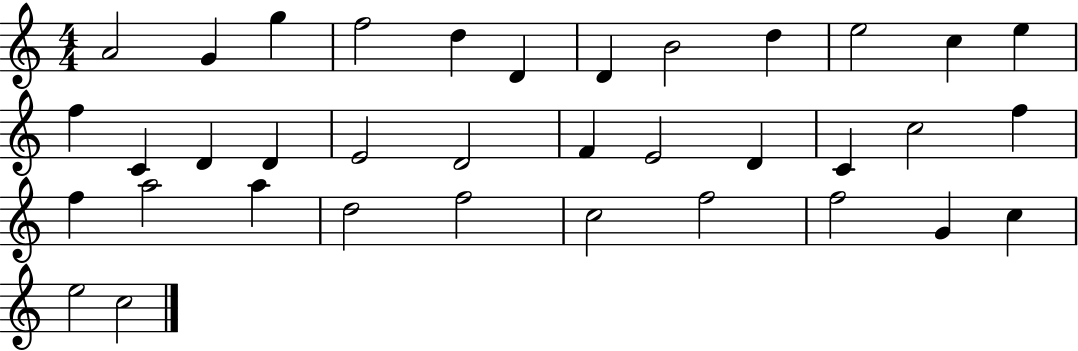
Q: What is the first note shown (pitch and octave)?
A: A4